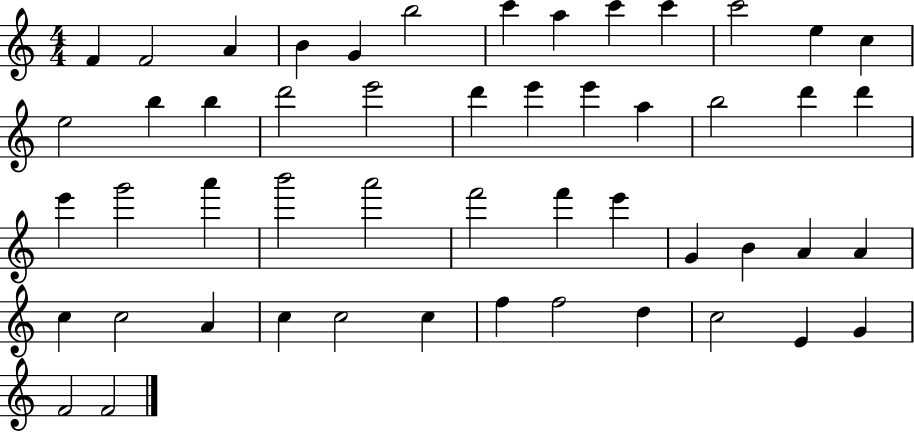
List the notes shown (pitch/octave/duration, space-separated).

F4/q F4/h A4/q B4/q G4/q B5/h C6/q A5/q C6/q C6/q C6/h E5/q C5/q E5/h B5/q B5/q D6/h E6/h D6/q E6/q E6/q A5/q B5/h D6/q D6/q E6/q G6/h A6/q B6/h A6/h F6/h F6/q E6/q G4/q B4/q A4/q A4/q C5/q C5/h A4/q C5/q C5/h C5/q F5/q F5/h D5/q C5/h E4/q G4/q F4/h F4/h